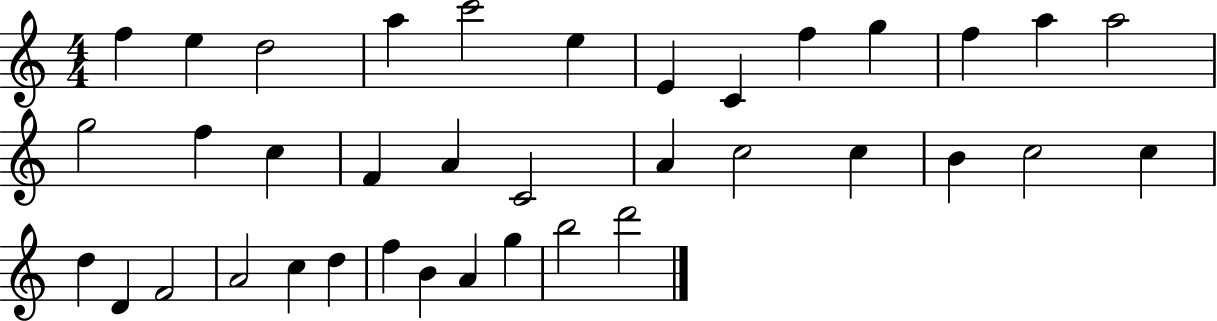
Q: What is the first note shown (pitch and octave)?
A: F5